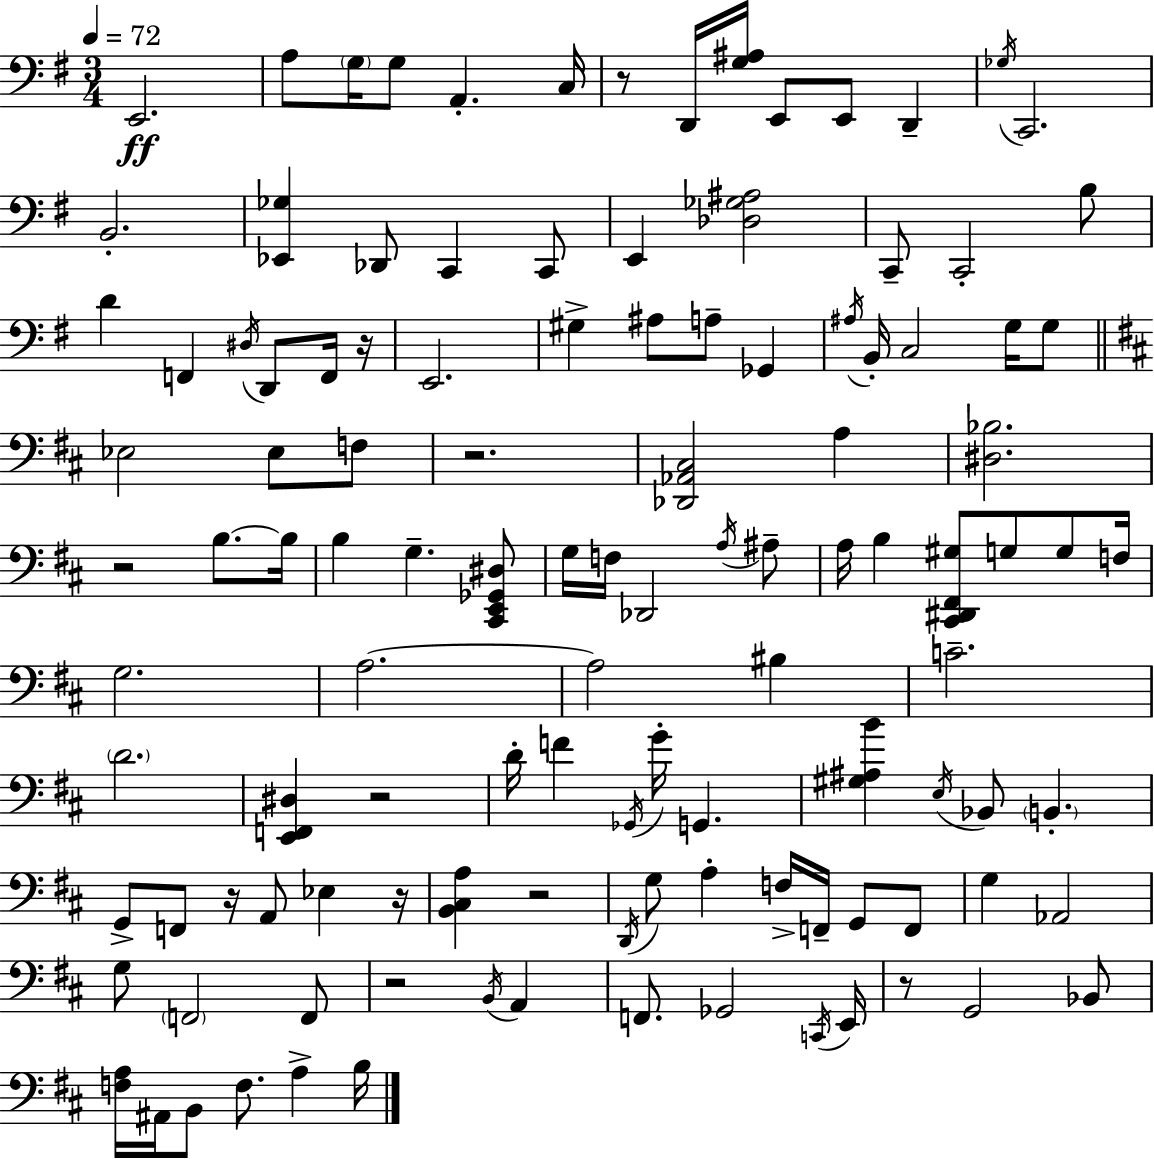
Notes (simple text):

E2/h. A3/e G3/s G3/e A2/q. C3/s R/e D2/s [G3,A#3]/s E2/e E2/e D2/q {Gb3/s} C2/h. B2/h. [Eb2,Gb3]/q Db2/e C2/q C2/e E2/q [Db3,Gb3,A#3]/h C2/e C2/h B3/e D4/q F2/q {D#3/s} D2/e F2/s R/s E2/h. G#3/q A#3/e A3/e Gb2/q {A#3/s} B2/s C3/h G3/s G3/e Eb3/h Eb3/e F3/e R/h. [Db2,Ab2,C#3]/h A3/q [D#3,Bb3]/h. R/h B3/e. B3/s B3/q G3/q. [C#2,E2,Gb2,D#3]/e G3/s F3/s Db2/h {A3/s} A#3/e A3/s B3/q [C#2,D#2,F#2,G#3]/e G3/e G3/e F3/s G3/h. A3/h. A3/h B#3/q C4/h. D4/h. [E2,F2,D#3]/q R/h D4/s F4/q {Gb2/s} G4/s G2/q. [G#3,A#3,B4]/q {E3/s} Bb2/e B2/q. G2/e F2/e R/s A2/e Eb3/q R/s [B2,C#3,A3]/q R/h {D2/s} G3/e A3/q F3/s F2/s G2/e F2/e G3/q Ab2/h G3/e F2/h F2/e R/h {B2/s} A2/q F2/e. Gb2/h {C2/s} E2/s R/e G2/h Bb2/e [F3,A3]/s A#2/s B2/e F3/e. A3/q B3/s